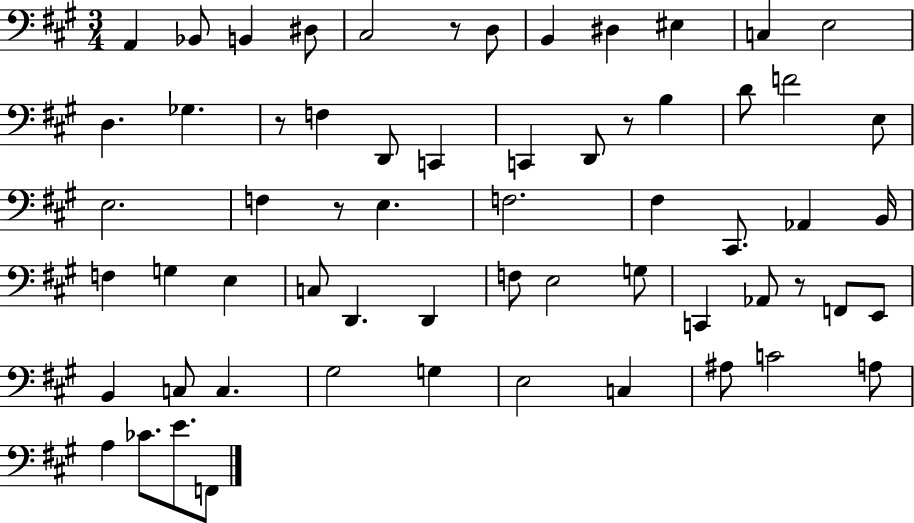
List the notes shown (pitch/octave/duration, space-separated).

A2/q Bb2/e B2/q D#3/e C#3/h R/e D3/e B2/q D#3/q E#3/q C3/q E3/h D3/q. Gb3/q. R/e F3/q D2/e C2/q C2/q D2/e R/e B3/q D4/e F4/h E3/e E3/h. F3/q R/e E3/q. F3/h. F#3/q C#2/e. Ab2/q B2/s F3/q G3/q E3/q C3/e D2/q. D2/q F3/e E3/h G3/e C2/q Ab2/e R/e F2/e E2/e B2/q C3/e C3/q. G#3/h G3/q E3/h C3/q A#3/e C4/h A3/e A3/q Cb4/e. E4/e. F2/e